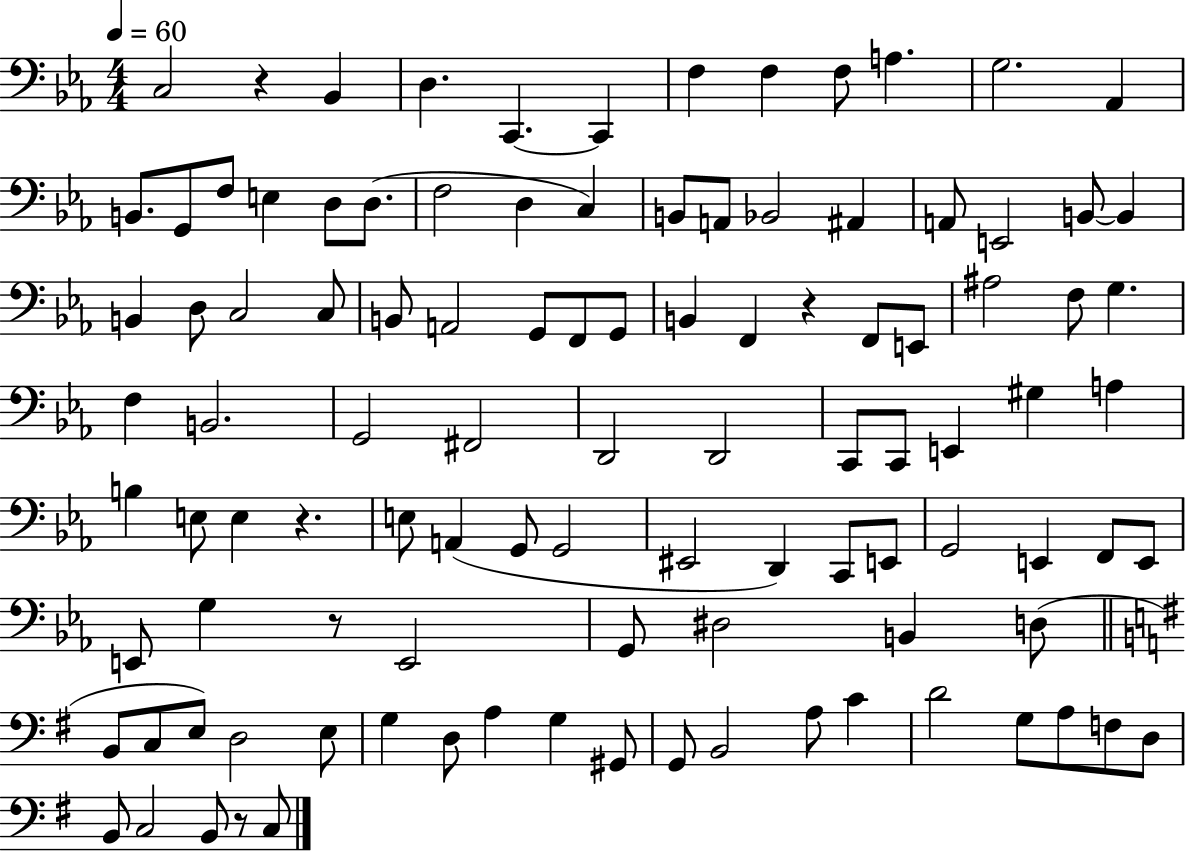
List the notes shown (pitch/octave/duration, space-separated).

C3/h R/q Bb2/q D3/q. C2/q. C2/q F3/q F3/q F3/e A3/q. G3/h. Ab2/q B2/e. G2/e F3/e E3/q D3/e D3/e. F3/h D3/q C3/q B2/e A2/e Bb2/h A#2/q A2/e E2/h B2/e B2/q B2/q D3/e C3/h C3/e B2/e A2/h G2/e F2/e G2/e B2/q F2/q R/q F2/e E2/e A#3/h F3/e G3/q. F3/q B2/h. G2/h F#2/h D2/h D2/h C2/e C2/e E2/q G#3/q A3/q B3/q E3/e E3/q R/q. E3/e A2/q G2/e G2/h E#2/h D2/q C2/e E2/e G2/h E2/q F2/e E2/e E2/e G3/q R/e E2/h G2/e D#3/h B2/q D3/e B2/e C3/e E3/e D3/h E3/e G3/q D3/e A3/q G3/q G#2/e G2/e B2/h A3/e C4/q D4/h G3/e A3/e F3/e D3/e B2/e C3/h B2/e R/e C3/e